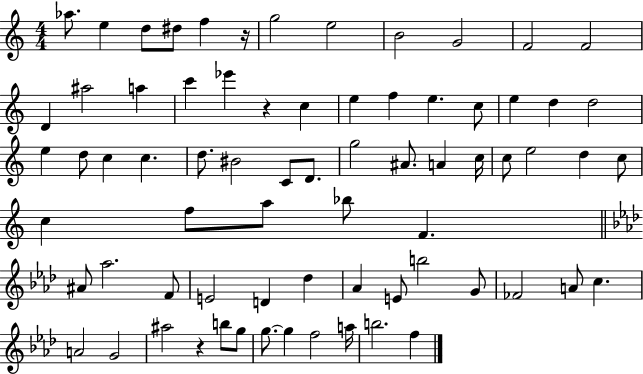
Ab5/e. E5/q D5/e D#5/e F5/q R/s G5/h E5/h B4/h G4/h F4/h F4/h D4/q A#5/h A5/q C6/q Eb6/q R/q C5/q E5/q F5/q E5/q. C5/e E5/q D5/q D5/h E5/q D5/e C5/q C5/q. D5/e. B#4/h C4/e D4/e. G5/h A#4/e. A4/q C5/s C5/e E5/h D5/q C5/e C5/q F5/e A5/e Bb5/e F4/q. A#4/e Ab5/h. F4/e E4/h D4/q Db5/q Ab4/q E4/e B5/h G4/e Fb4/h A4/e C5/q. A4/h G4/h A#5/h R/q B5/e G5/e G5/e. G5/q F5/h A5/s B5/h. F5/q